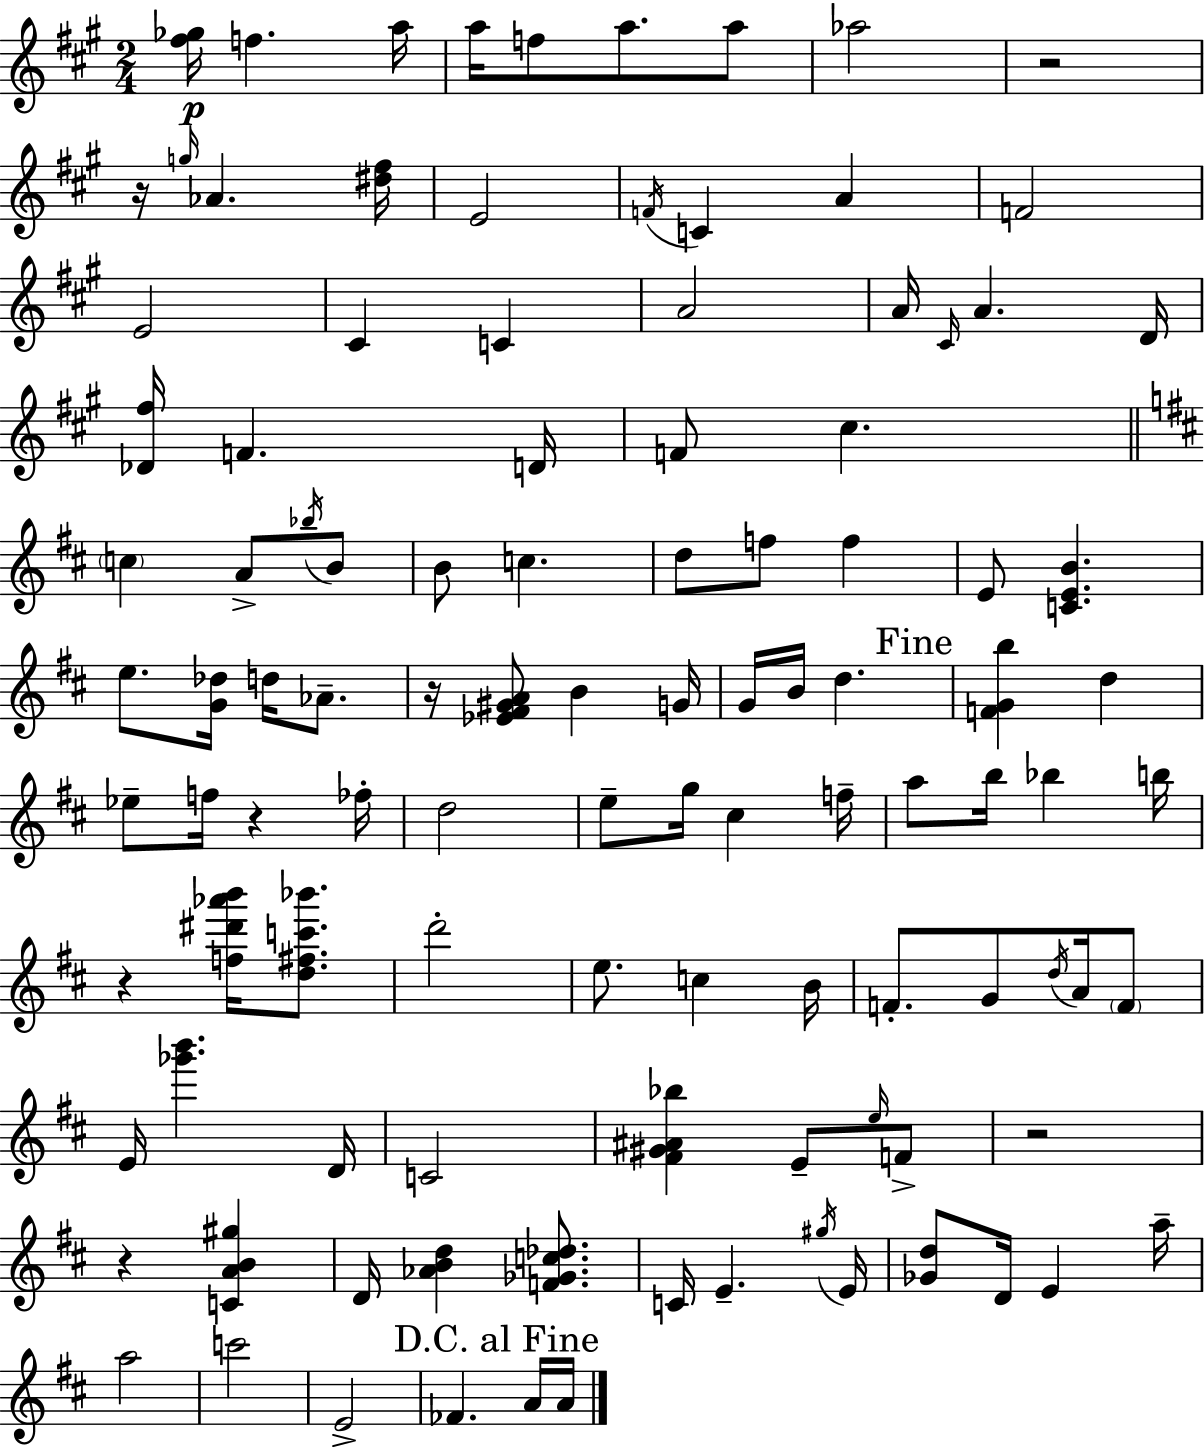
{
  \clef treble
  \numericTimeSignature
  \time 2/4
  \key a \major
  <fis'' ges''>16\p f''4. a''16 | a''16 f''8 a''8. a''8 | aes''2 | r2 | \break r16 \grace { g''16 } aes'4. <dis'' fis''>16 | e'2 | \acciaccatura { f'16 } c'4 a'4 | f'2 | \break e'2 | cis'4 c'4 | a'2 | a'16 \grace { cis'16 } a'4. d'16 | \break <des' fis''>16 f'4. d'16 | f'8 cis''4. | \bar "||" \break \key d \major \parenthesize c''4 a'8-> \acciaccatura { bes''16 } b'8 | b'8 c''4. | d''8 f''8 f''4 | e'8 <c' e' b'>4. | \break e''8. <g' des''>16 d''16 aes'8.-- | r16 <ees' fis' gis' a'>8 b'4 g'16 | g'16 b'16 d''4. | \once \override Score.RehearsalMark.break-visibility = #begin-of-line-invisible \once \override Score.RehearsalMark.self-alignment-X = #RIGHT \mark "Fine" <f' g' b''>4 d''4 | \break ees''8-- f''16 r4 fes''16-. | d''2 | e''8-- g''16 cis''4 f''16-- | a''8 b''16 bes''4 b''16 | \break r4 <f'' dis''' aes''' b'''>16 <d'' fis'' c''' bes'''>8. | d'''2-. | e''8. c''4 b'16 | f'8.-. g'8 \acciaccatura { d''16 } a'16 \parenthesize f'8 | \break e'16 <ges''' b'''>4. d'16 | c'2 | <fis' gis' ais' bes''>4 e'8-- \grace { e''16 } f'8-> | r2 | \break r4 <c' a' b' gis''>4 | d'16 <aes' b' d''>4 <f' ges' c'' des''>8. | c'16 e'4.-- \acciaccatura { gis''16 } e'16 | <ges' d''>8 d'16 e'4 a''16-- | \break a''2 | c'''2 | e'2-> | fes'4. a'16 a'16 | \break \once \override Score.RehearsalMark.break-visibility = #begin-of-line-invisible \once \override Score.RehearsalMark.self-alignment-X = #RIGHT \mark "D.C. al Fine" \bar "|."
}